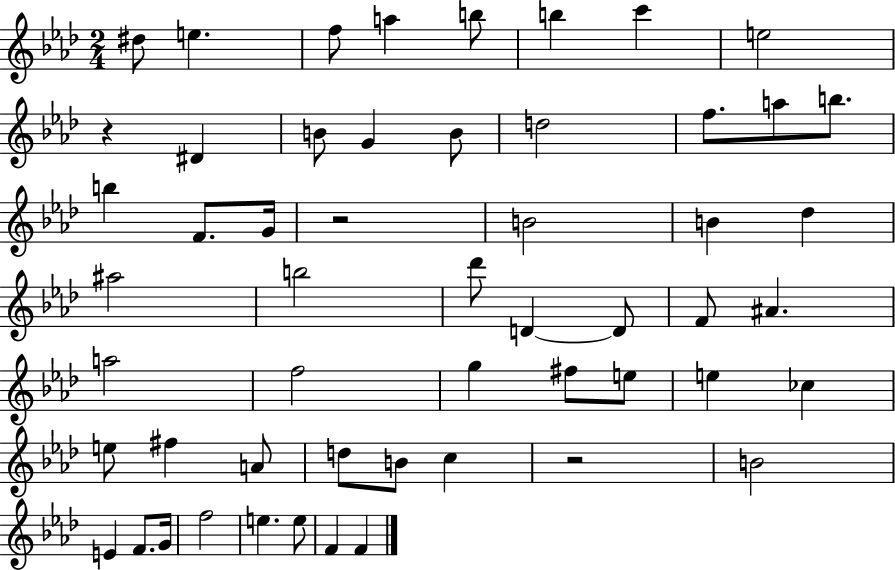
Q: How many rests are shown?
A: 3